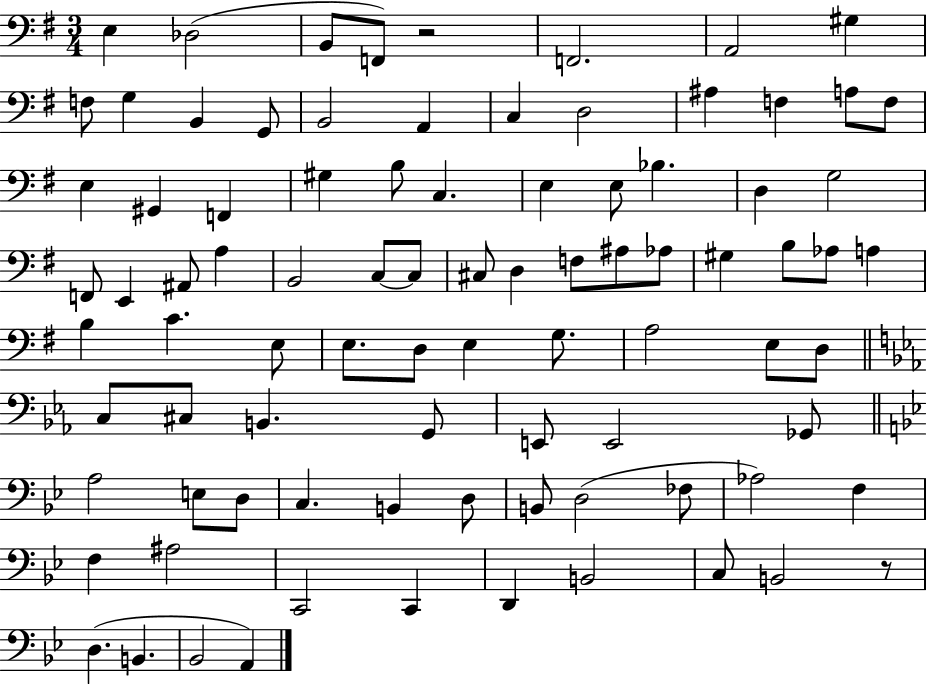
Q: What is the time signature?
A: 3/4